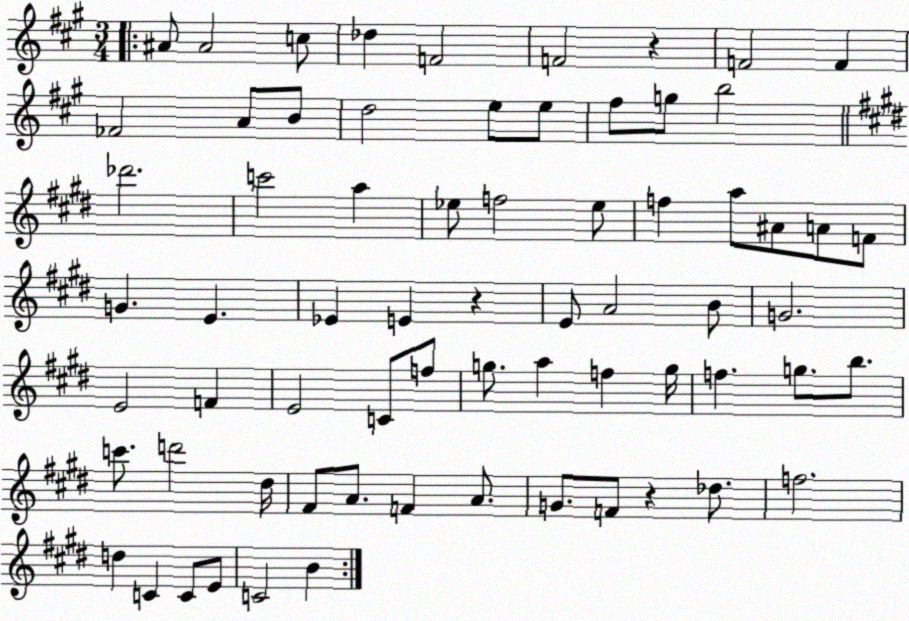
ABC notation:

X:1
T:
M:3/4
L:1/8
K:A
|: ^A ^A4 =c | _d2 =F4 | =F4 z2 | =F4 =F2 |
_F4 A B | d4 e e | f =g b4 ||
K:E
_d'6 | =c'4 a2 | _e =f4 _e | =f2 a ^A =A =F |
=G3 E3 | _E2 =E2 z2 | E A4 B | =G6 |
E4 =F2 | E4 =C =f | =g3/2 a2 =f2 =g/2 | =f3 =g3/2 b3/2 |
=c'3/2 =d'4 ^d/2 | F A3/2 =F2 A3/2 | =G3/2 =F z2 _d3/2 | =f6 |
=d2 =C2 =C E | =C4 B2 :|